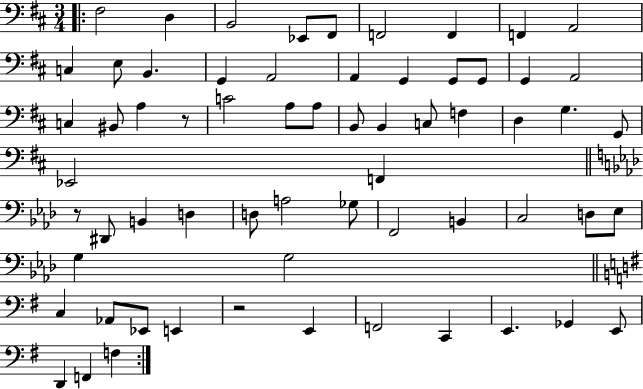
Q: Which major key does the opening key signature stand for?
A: D major